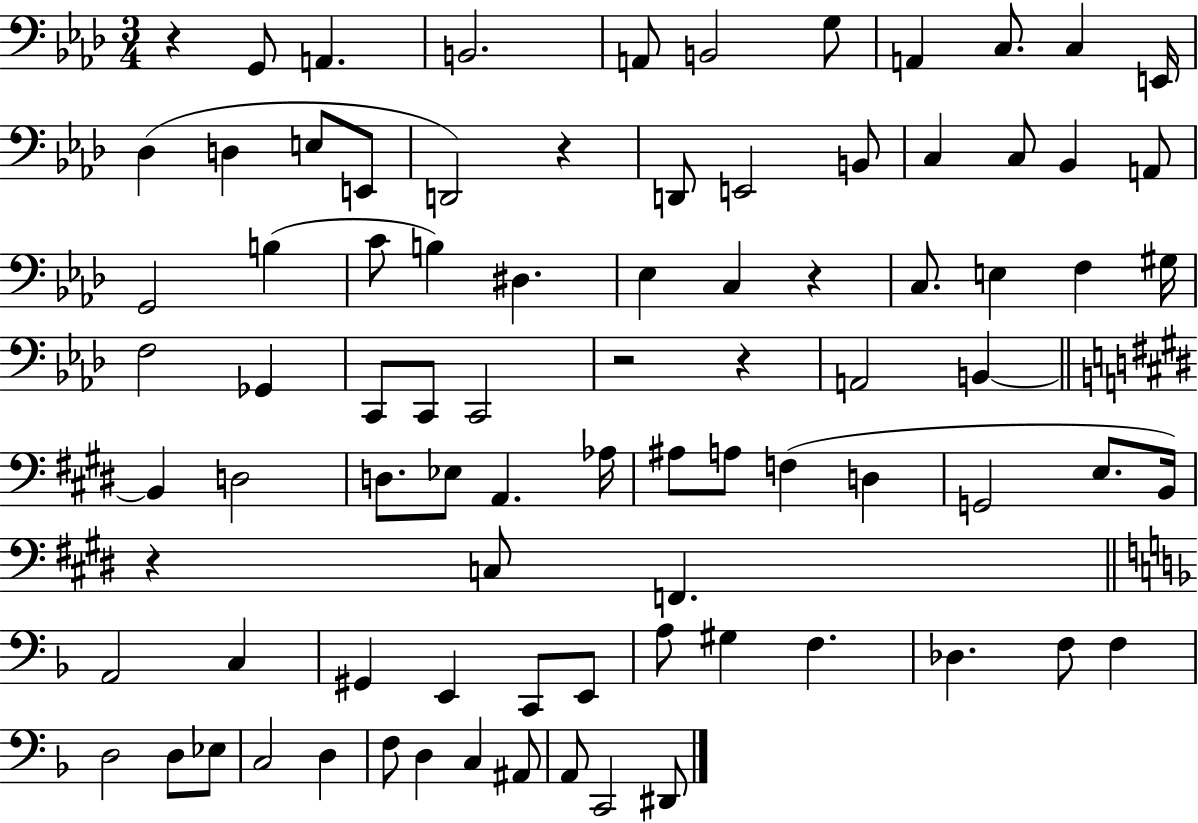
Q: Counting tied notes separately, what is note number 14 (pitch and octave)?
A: E2